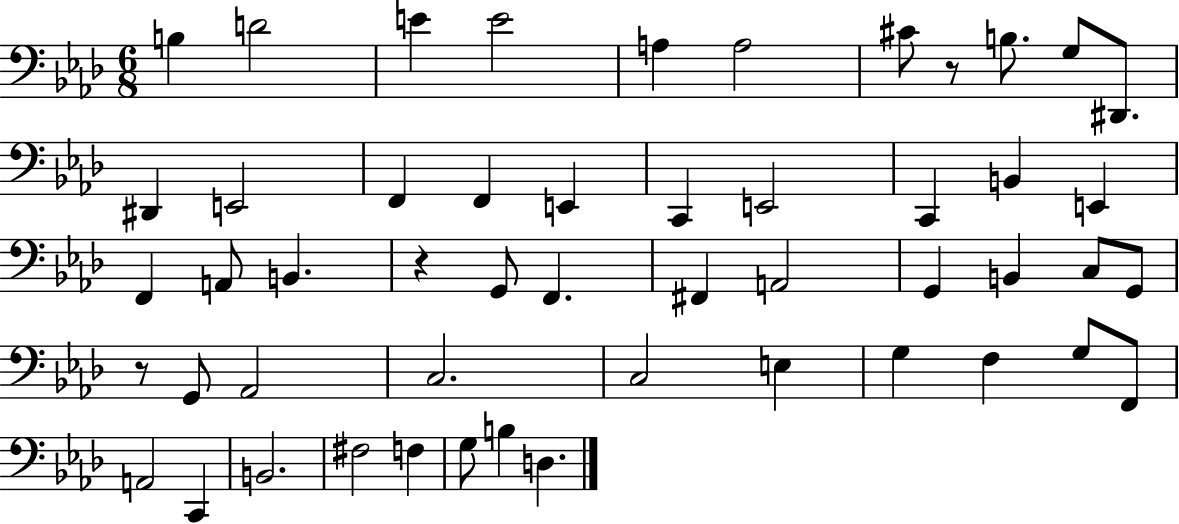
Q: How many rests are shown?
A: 3